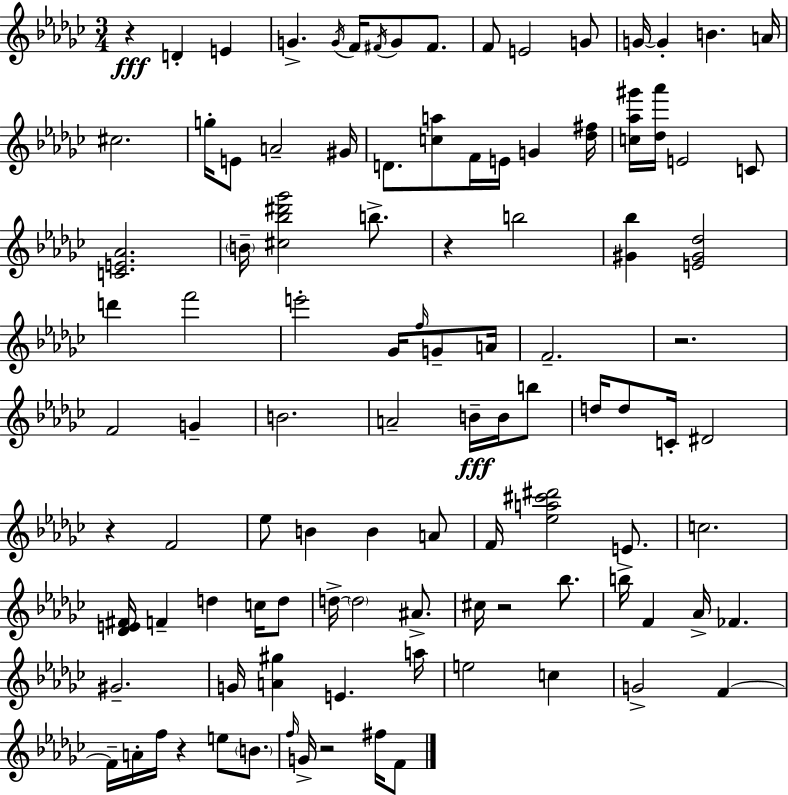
R/q D4/q E4/q G4/q. {G4/s} F4/s {F#4/s} G4/e F#4/e. F4/e E4/h G4/e G4/s G4/q B4/q. A4/s C#5/h. G5/s E4/e A4/h G#4/s D4/e. [C5,A5]/e F4/s E4/s G4/q [Db5,F#5]/s [C5,Ab5,G#6]/s [Db5,Ab6]/s E4/h C4/e [C4,E4,Ab4]/h. B4/s [C#5,Bb5,D#6,Gb6]/h B5/e. R/q B5/h [G#4,Bb5]/q [E4,G#4,Db5]/h D6/q F6/h E6/h Gb4/s {F5/s} G4/e A4/s F4/h. R/h. F4/h G4/q B4/h. A4/h B4/s B4/s B5/e D5/s D5/e C4/s D#4/h R/q F4/h Eb5/e B4/q B4/q A4/e F4/s [Eb5,A5,C#6,D#6]/h E4/e. C5/h. [Db4,E4,F#4]/s F4/q D5/q C5/s D5/e D5/s D5/h A#4/e. C#5/s R/h Bb5/e. B5/s F4/q Ab4/s Fb4/q. G#4/h. G4/s [A4,G#5]/q E4/q. A5/s E5/h C5/q G4/h F4/q F4/s A4/s F5/s R/q E5/e B4/e. {F5/s} G4/s R/h F#5/s F4/e